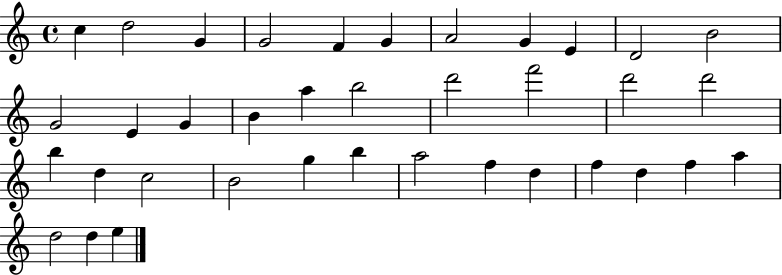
X:1
T:
M:C
L:1/8
K:C
c2 d4 G2 | G4 F2 G2 | A4 G2 E2 | D4 B4 |
G4 E2 G2 | B2 a2 b4 | d'4 f'4 | d'4 d'4 |
b2 d2 c4 | B4 g2 b2 | a4 f2 d2 | f2 d2 f2 a2 |
d4 d2 e2 |]